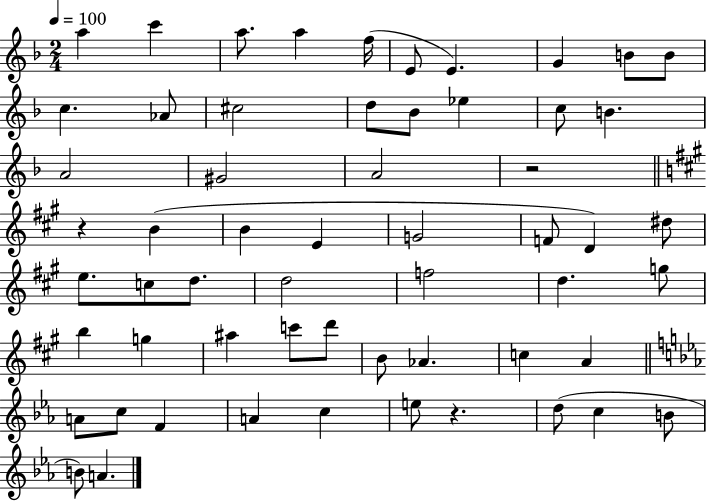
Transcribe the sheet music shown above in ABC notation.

X:1
T:
M:2/4
L:1/8
Q:1/4=100
K:F
a2 c'2 | a3/2 a2 (f/2 | E E3) | G2 =B =B |
c3 _A | ^c4 | d B _e2 | c =B3 |
A4 | ^G4 | A4 | z4 ||
K:A
z2 (B2 | B2 E2 | =G4 | =F D2) ^d |
e3/2 =c d3/2 | d4 | =f4 | d3 =g |
b2 =g2 | ^a2 =c' d' | B _A3 | =c2 A2 ||
K:Cm
=A c F2 | =A2 c2 | =e z3 | (d c2 =B |
=B) =A3 |]